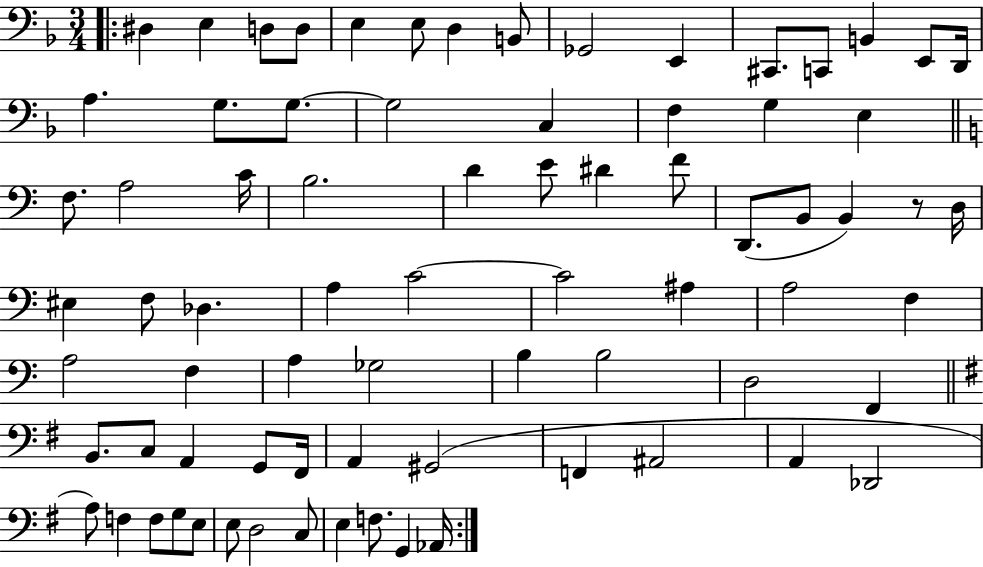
X:1
T:
M:3/4
L:1/8
K:F clef=bass
|: ^D,2 E,2 =D, =D, | E,2 E, D,2 =B,, | _G,,4 E,,2 | ^C,,3/2 =C,, =B,,2 E,, D,,/2 |
A,3 G,3/2 G,3/2- | G,4 C,2 | F,2 G,2 E,2 ||
K:C clef=bass
F,3/2 A,4 C/2 | B,6 | D2 E ^D2 F | (D,,3/2 B,, B,,2) z D,/2 |
^E,2 F, _D,3 | A,2 C4- | C4 ^A,2 | A,4 F,2 |
A,4 F,2 | A,2 _G,4 | B,2 B,4 | D,4 F,,2 ||
K:G clef=bass
B,,3/2 C, A,,2 G,, F,,/2 | A,,2 (^G,,4 | =F,,2 ^A,,4 | A,,2 _D,,4 |
A,) =F,2 =F, G, E, | E, D,4 C, | E,2 =F,3/2 G,,2 _A,,/2 :|